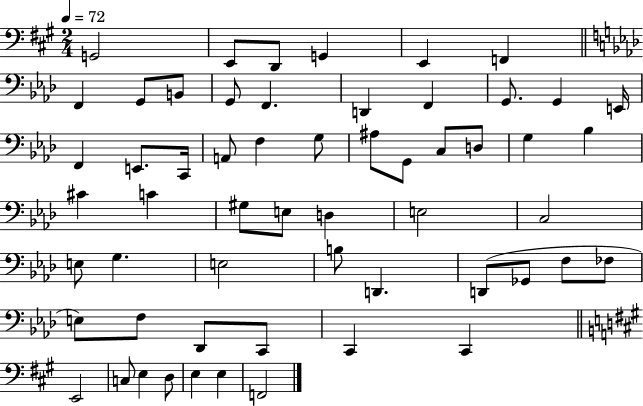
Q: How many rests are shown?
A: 0